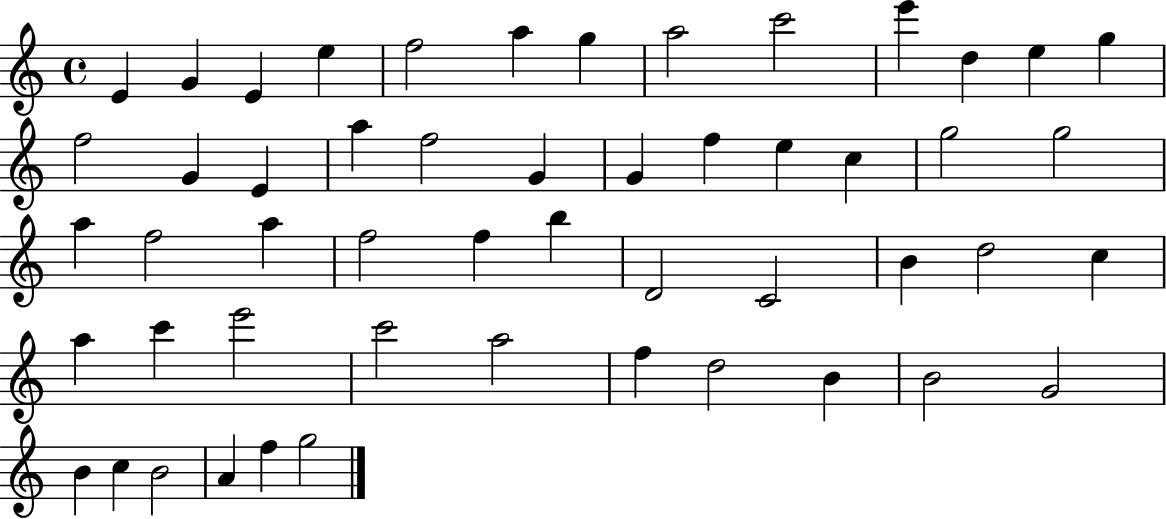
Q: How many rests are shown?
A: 0